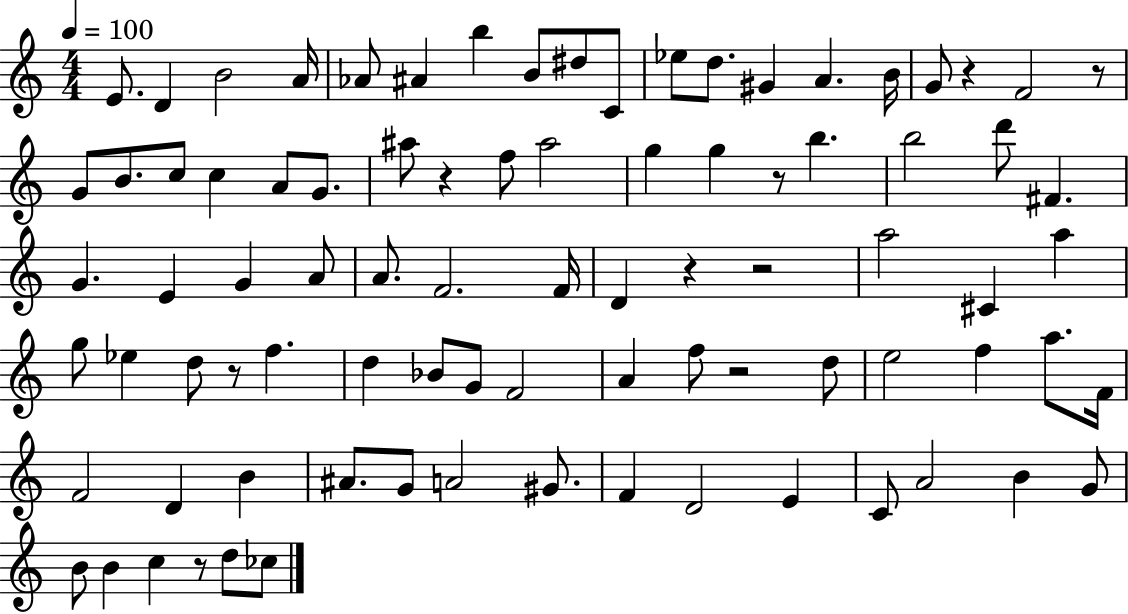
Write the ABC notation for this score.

X:1
T:
M:4/4
L:1/8
Q:1/4=100
K:C
E3/2 D2 B4 A/2 | _A ^A2 b2 B ^d C | _e d3/2 ^G2 A3 B/2 | G z2 F4 z |
G B3/2 c c2 A G3/2 | ^a z2 f ^a4 | g2 g2 z b3 | b4 d' ^F3 |
G3 E2 G2 A | A3/2 F6 F/2 | D2 z2 z4 | a4 ^C2 a2 |
g _e2 d z f3 | d2 _B G F4 | A2 f z4 d | e4 f2 a3/2 F/2 |
F4 D2 B2 | ^A3/2 G =A4 ^G3/2 | F2 D4 E2 | C A4 B2 G |
B B2 c2 z d _c |]